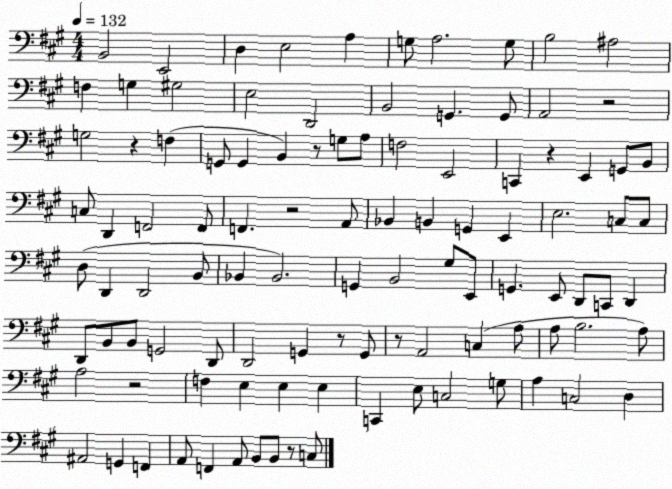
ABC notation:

X:1
T:
M:4/4
L:1/8
Q:1/4=132
K:A clef=bass
B,,4 E,,4 | D,2 E,4 A,2 | =G, A,6 =G, | B,4 ^A,4 |
=F,2 =G,2 ^G,4 | E,4 D,,4 | B,,4 =G,,3 =G,, | A,,4 z4 |
=G,4 z2 (=F,2 | =G,, =G,,2 B,,2) z =G, A, | =F,4 E,,4 | =C,,2 z2 E,,2 =G,, B,, |
=C, D,,2 =F,,4 =F,, | =F,,3 z4 A,, | _B,,2 =B,,2 =G,,2 E,,2 | E,6 =C, =C, |
(D, D,,2 D,,4 B,, | _B,,2 _B,,6) | =G,,2 B,,4 ^G, E,, | =G,,3 E,, D,, =C,, D,,2 |
D,, B,, B,, =G,,4 D,, | D,,4 =G,,2 z =G,, | z A,,4 (=C,2 A, | A, B,6 A,) |
A,4 z4 | =F,2 E,2 E,2 E,2 | =C,,2 E, =C,4 =G, | A,2 =C,4 D,2 |
^A,,4 =G,,2 =F,,2 | A,, =F,,2 A,, B,, B,, z =C, |]